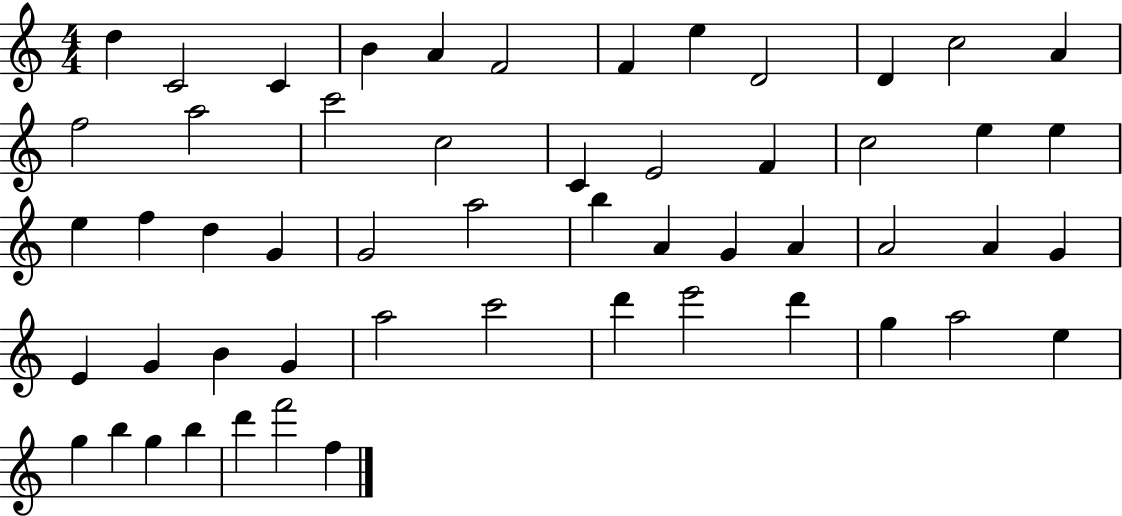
{
  \clef treble
  \numericTimeSignature
  \time 4/4
  \key c \major
  d''4 c'2 c'4 | b'4 a'4 f'2 | f'4 e''4 d'2 | d'4 c''2 a'4 | \break f''2 a''2 | c'''2 c''2 | c'4 e'2 f'4 | c''2 e''4 e''4 | \break e''4 f''4 d''4 g'4 | g'2 a''2 | b''4 a'4 g'4 a'4 | a'2 a'4 g'4 | \break e'4 g'4 b'4 g'4 | a''2 c'''2 | d'''4 e'''2 d'''4 | g''4 a''2 e''4 | \break g''4 b''4 g''4 b''4 | d'''4 f'''2 f''4 | \bar "|."
}